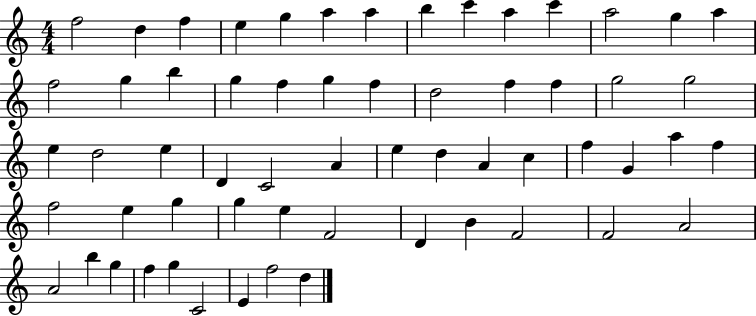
{
  \clef treble
  \numericTimeSignature
  \time 4/4
  \key c \major
  f''2 d''4 f''4 | e''4 g''4 a''4 a''4 | b''4 c'''4 a''4 c'''4 | a''2 g''4 a''4 | \break f''2 g''4 b''4 | g''4 f''4 g''4 f''4 | d''2 f''4 f''4 | g''2 g''2 | \break e''4 d''2 e''4 | d'4 c'2 a'4 | e''4 d''4 a'4 c''4 | f''4 g'4 a''4 f''4 | \break f''2 e''4 g''4 | g''4 e''4 f'2 | d'4 b'4 f'2 | f'2 a'2 | \break a'2 b''4 g''4 | f''4 g''4 c'2 | e'4 f''2 d''4 | \bar "|."
}